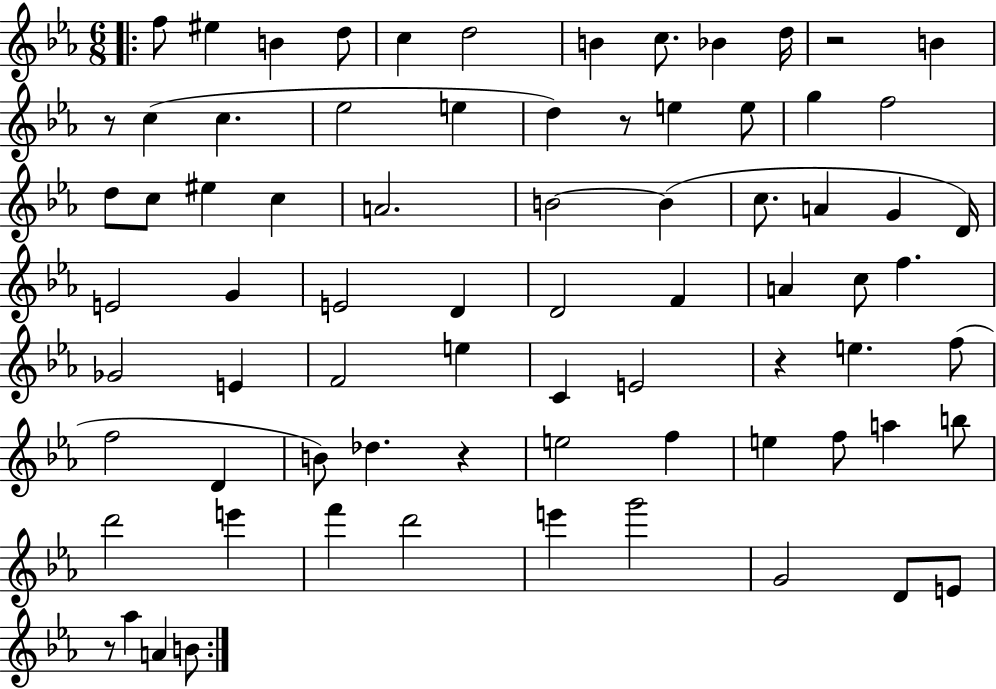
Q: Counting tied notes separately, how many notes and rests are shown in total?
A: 76